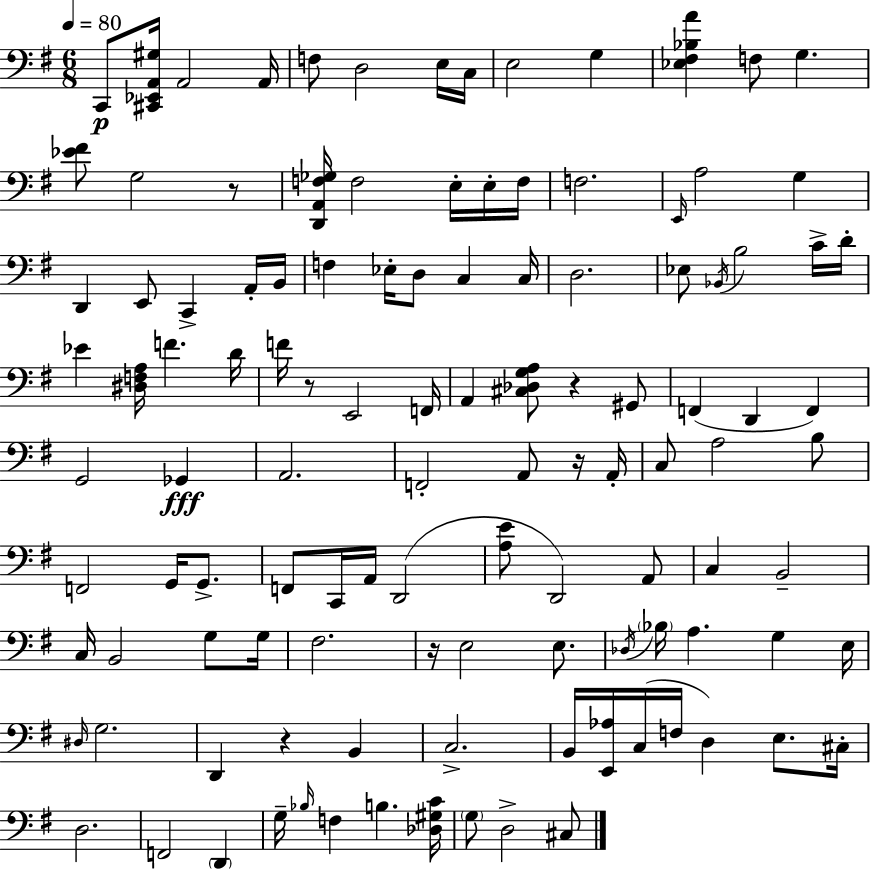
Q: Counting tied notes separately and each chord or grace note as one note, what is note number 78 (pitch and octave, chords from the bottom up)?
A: G3